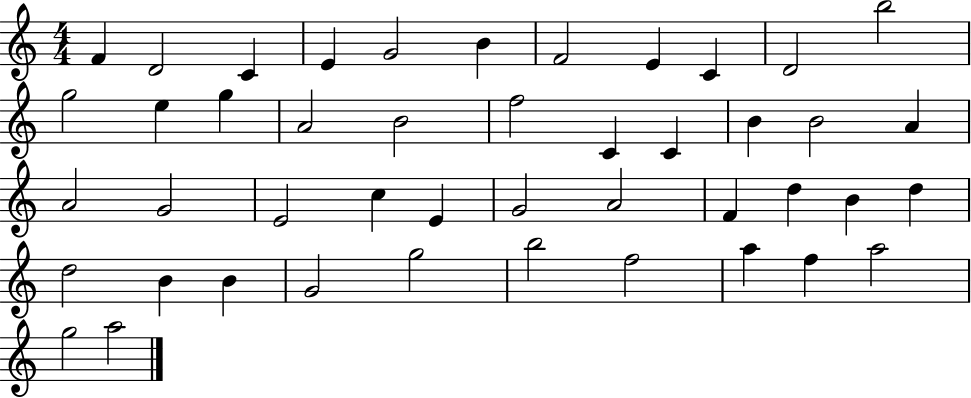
{
  \clef treble
  \numericTimeSignature
  \time 4/4
  \key c \major
  f'4 d'2 c'4 | e'4 g'2 b'4 | f'2 e'4 c'4 | d'2 b''2 | \break g''2 e''4 g''4 | a'2 b'2 | f''2 c'4 c'4 | b'4 b'2 a'4 | \break a'2 g'2 | e'2 c''4 e'4 | g'2 a'2 | f'4 d''4 b'4 d''4 | \break d''2 b'4 b'4 | g'2 g''2 | b''2 f''2 | a''4 f''4 a''2 | \break g''2 a''2 | \bar "|."
}